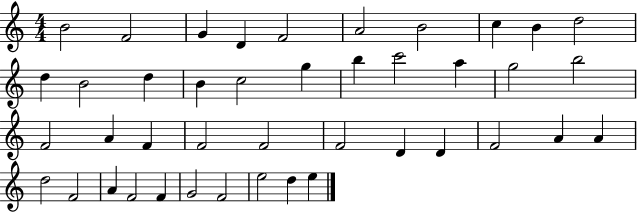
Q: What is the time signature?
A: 4/4